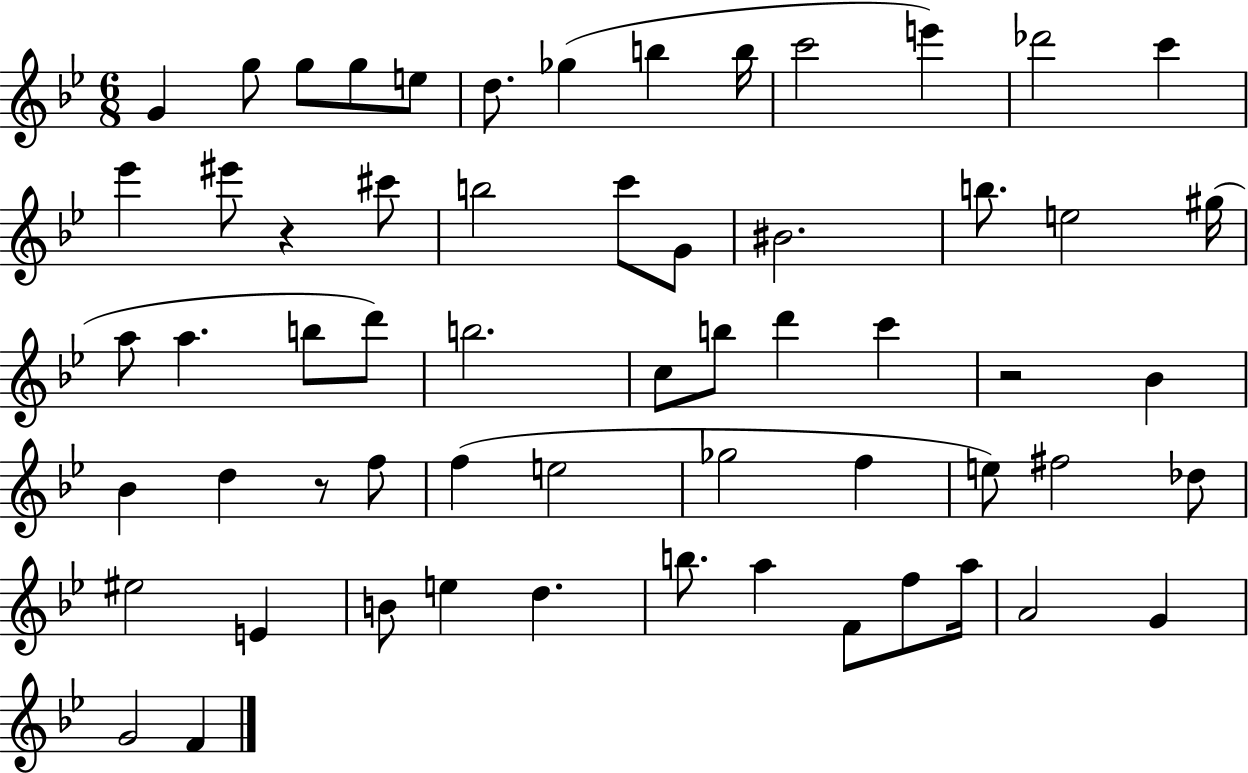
G4/q G5/e G5/e G5/e E5/e D5/e. Gb5/q B5/q B5/s C6/h E6/q Db6/h C6/q Eb6/q E#6/e R/q C#6/e B5/h C6/e G4/e B#4/h. B5/e. E5/h G#5/s A5/e A5/q. B5/e D6/e B5/h. C5/e B5/e D6/q C6/q R/h Bb4/q Bb4/q D5/q R/e F5/e F5/q E5/h Gb5/h F5/q E5/e F#5/h Db5/e E#5/h E4/q B4/e E5/q D5/q. B5/e. A5/q F4/e F5/e A5/s A4/h G4/q G4/h F4/q